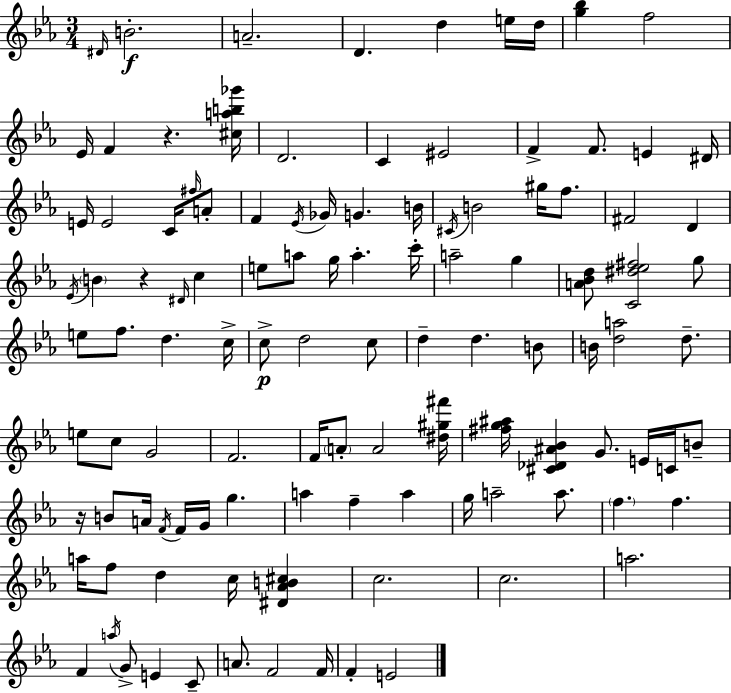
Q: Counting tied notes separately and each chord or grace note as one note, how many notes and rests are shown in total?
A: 111